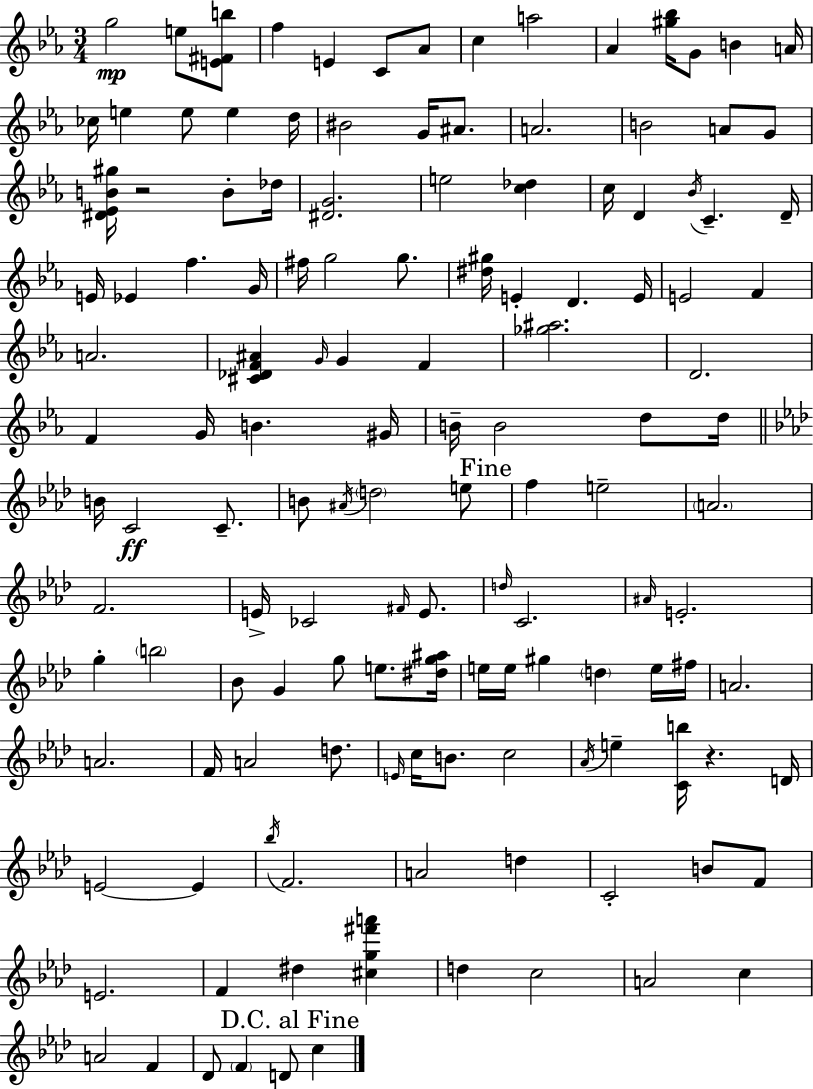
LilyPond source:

{
  \clef treble
  \numericTimeSignature
  \time 3/4
  \key ees \major
  g''2\mp e''8 <e' fis' b''>8 | f''4 e'4 c'8 aes'8 | c''4 a''2 | aes'4 <gis'' bes''>16 g'8 b'4 a'16 | \break ces''16 e''4 e''8 e''4 d''16 | bis'2 g'16 ais'8. | a'2. | b'2 a'8 g'8 | \break <dis' ees' b' gis''>16 r2 b'8-. des''16 | <dis' g'>2. | e''2 <c'' des''>4 | c''16 d'4 \acciaccatura { bes'16 } c'4.-- d'16-- | \break e'16 ees'4 f''4. g'16 | fis''16 g''2 g''8. | <dis'' gis''>16 e'4-. d'4. e'16 | e'2 f'4 | \break a'2. | <cis' des' f' ais'>4 \grace { g'16 } g'4 f'4 | <ges'' ais''>2. | d'2. | \break f'4 g'16 b'4. gis'16 | b'16-- b'2 d''8 d''16 | \bar "||" \break \key f \minor b'16 c'2\ff c'8.-- | b'8 \acciaccatura { ais'16 } \parenthesize d''2 e''8 | \once \override Score.RehearsalMark.break-visibility = #begin-of-line-invisible \once \override Score.RehearsalMark.self-alignment-X = #RIGHT \mark "Fine" f''4 e''2-- | \parenthesize a'2. | \break f'2. | e'16-> ces'2 \grace { fis'16 } e'8. | \grace { d''16 } c'2. | \grace { ais'16 } e'2.-. | \break g''4-. \parenthesize b''2 | bes'8 g'4 g''8 e''8. <dis'' g'' ais''>16 | e''16 e''16 gis''4 \parenthesize d''4 e''16 fis''16 | a'2. | \break a'2. | f'16 a'2 d''8. | \grace { e'16 } c''16 b'8. c''2 | \acciaccatura { aes'16 } e''4-- <c' b''>16 r4. d'16 | \break e'2~ e'4 | \acciaccatura { bes''16 } f'2. | a'2 d''4 | c'2-. b'8 f'8 | \break e'2. | f'4 dis''4 <cis'' g'' fis''' a'''>4 | d''4 c''2 | a'2 c''4 | \break a'2 f'4 | des'8 \parenthesize f'4 d'8 c''4 | \once \override Score.RehearsalMark.break-visibility = #begin-of-line-invisible \once \override Score.RehearsalMark.self-alignment-X = #RIGHT \mark "D.C. al Fine" \bar "|."
}